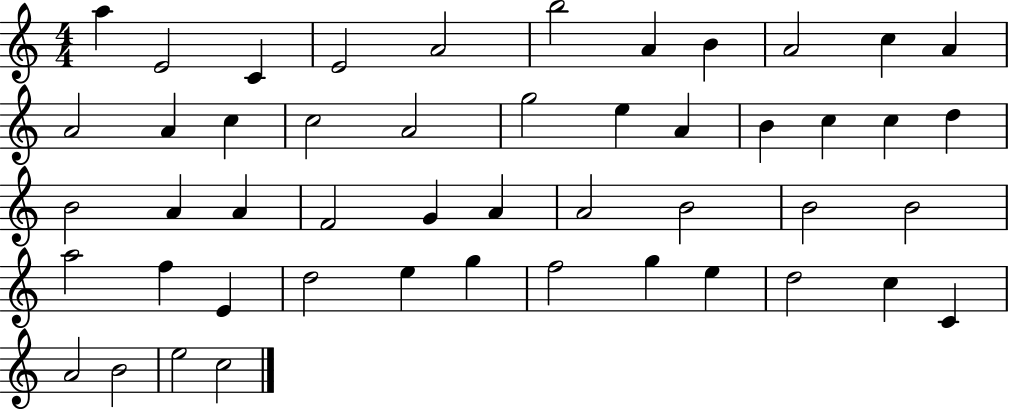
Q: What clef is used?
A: treble